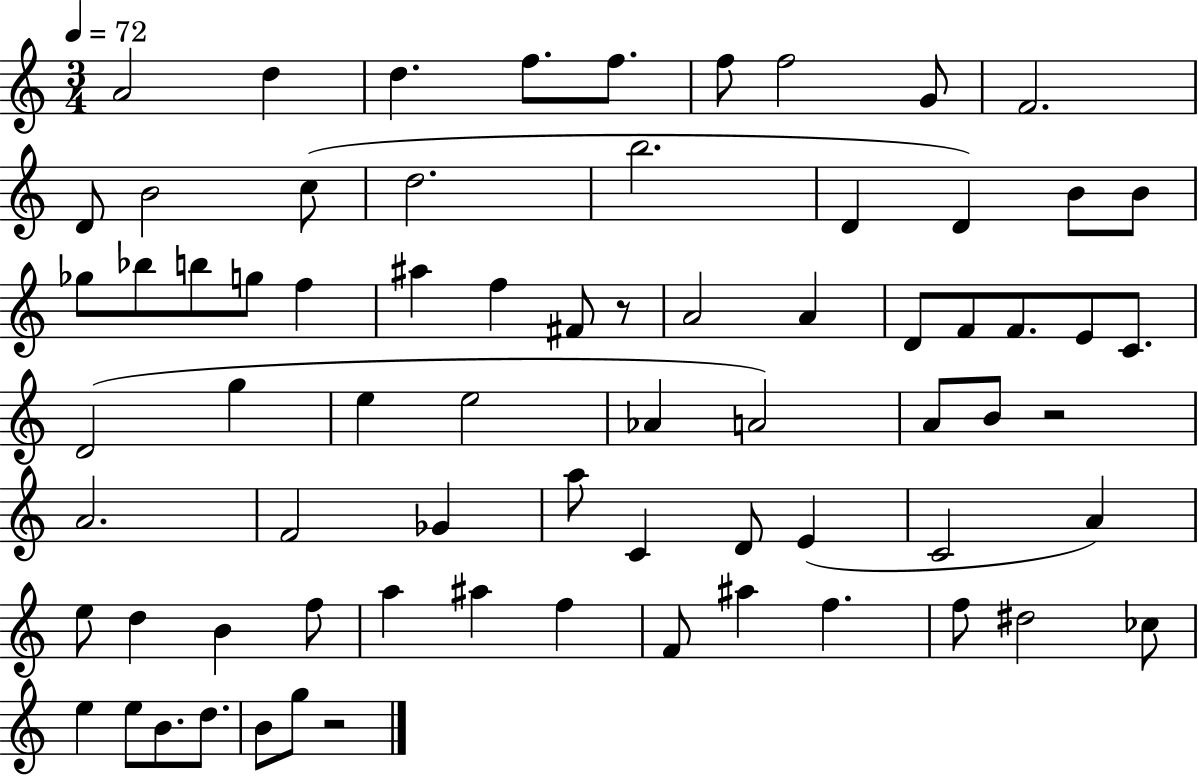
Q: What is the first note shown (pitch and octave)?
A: A4